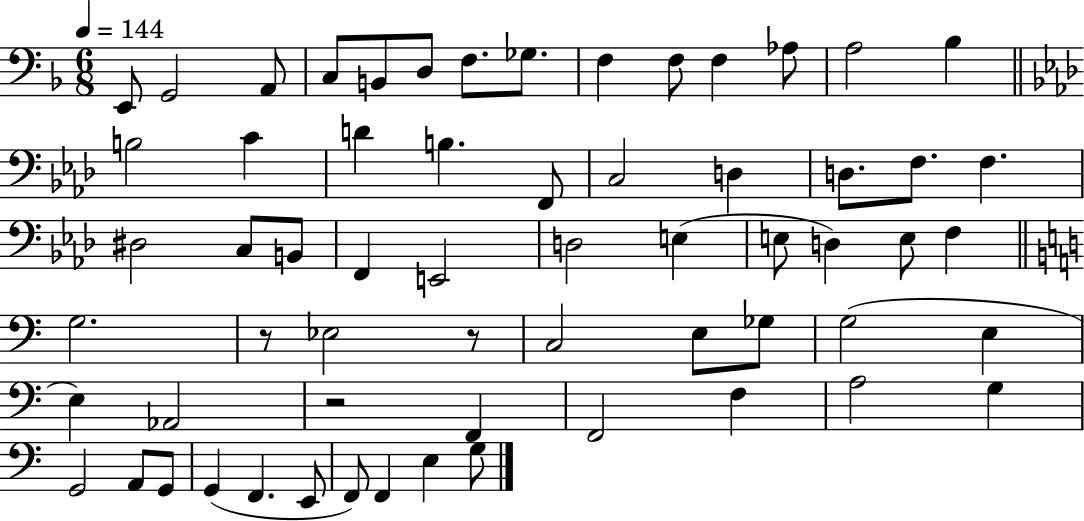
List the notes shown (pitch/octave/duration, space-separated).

E2/e G2/h A2/e C3/e B2/e D3/e F3/e. Gb3/e. F3/q F3/e F3/q Ab3/e A3/h Bb3/q B3/h C4/q D4/q B3/q. F2/e C3/h D3/q D3/e. F3/e. F3/q. D#3/h C3/e B2/e F2/q E2/h D3/h E3/q E3/e D3/q E3/e F3/q G3/h. R/e Eb3/h R/e C3/h E3/e Gb3/e G3/h E3/q E3/q Ab2/h R/h F2/q F2/h F3/q A3/h G3/q G2/h A2/e G2/e G2/q F2/q. E2/e F2/e F2/q E3/q G3/e